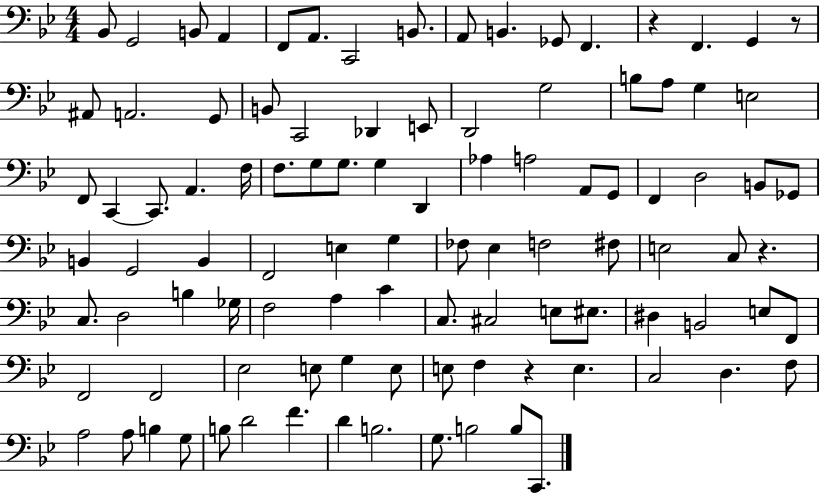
Bb2/e G2/h B2/e A2/q F2/e A2/e. C2/h B2/e. A2/e B2/q. Gb2/e F2/q. R/q F2/q. G2/q R/e A#2/e A2/h. G2/e B2/e C2/h Db2/q E2/e D2/h G3/h B3/e A3/e G3/q E3/h F2/e C2/q C2/e. A2/q. F3/s F3/e. G3/e G3/e. G3/q D2/q Ab3/q A3/h A2/e G2/e F2/q D3/h B2/e Gb2/e B2/q G2/h B2/q F2/h E3/q G3/q Fb3/e Eb3/q F3/h F#3/e E3/h C3/e R/q. C3/e. D3/h B3/q Gb3/s F3/h A3/q C4/q C3/e. C#3/h E3/e E#3/e. D#3/q B2/h E3/e F2/e F2/h F2/h Eb3/h E3/e G3/q E3/e E3/e F3/q R/q E3/q. C3/h D3/q. F3/e A3/h A3/e B3/q G3/e B3/e D4/h F4/q. D4/q B3/h. G3/e. B3/h B3/e C2/e.